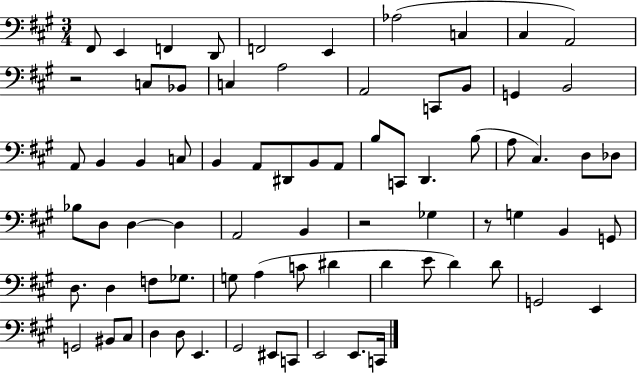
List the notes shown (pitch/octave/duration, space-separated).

F#2/e E2/q F2/q D2/e F2/h E2/q Ab3/h C3/q C#3/q A2/h R/h C3/e Bb2/e C3/q A3/h A2/h C2/e B2/e G2/q B2/h A2/e B2/q B2/q C3/e B2/q A2/e D#2/e B2/e A2/e B3/e C2/e D2/q. B3/e A3/e C#3/q. D3/e Db3/e Bb3/e D3/e D3/q D3/q A2/h B2/q R/h Gb3/q R/e G3/q B2/q G2/e D3/e. D3/q F3/e Gb3/e. G3/e A3/q C4/e D#4/q D4/q E4/e D4/q D4/e G2/h E2/q G2/h B#2/e C#3/e D3/q D3/e E2/q. G#2/h E#2/e C2/e E2/h E2/e. C2/s